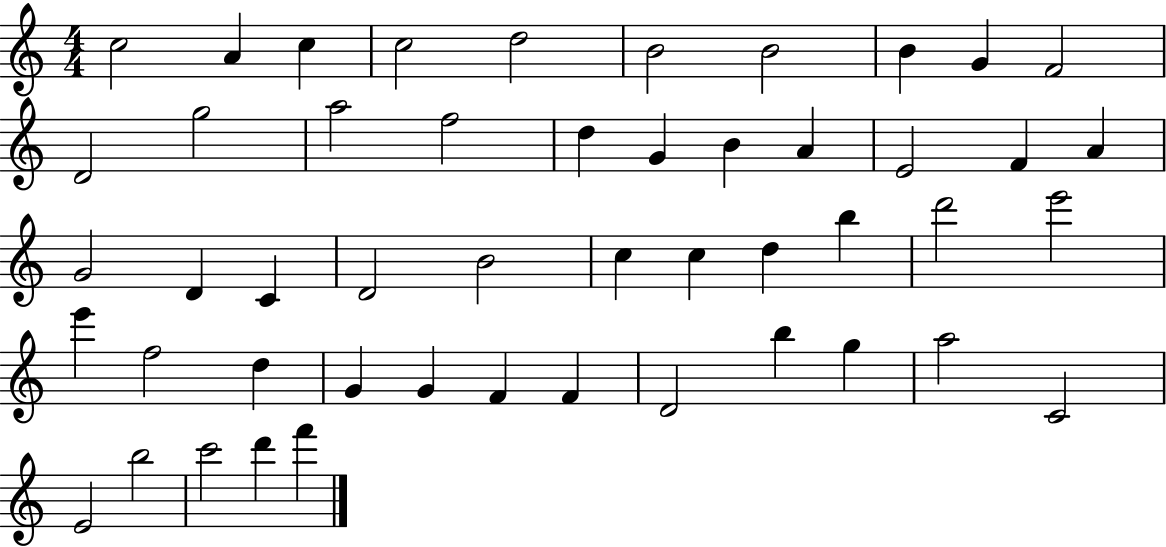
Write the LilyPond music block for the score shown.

{
  \clef treble
  \numericTimeSignature
  \time 4/4
  \key c \major
  c''2 a'4 c''4 | c''2 d''2 | b'2 b'2 | b'4 g'4 f'2 | \break d'2 g''2 | a''2 f''2 | d''4 g'4 b'4 a'4 | e'2 f'4 a'4 | \break g'2 d'4 c'4 | d'2 b'2 | c''4 c''4 d''4 b''4 | d'''2 e'''2 | \break e'''4 f''2 d''4 | g'4 g'4 f'4 f'4 | d'2 b''4 g''4 | a''2 c'2 | \break e'2 b''2 | c'''2 d'''4 f'''4 | \bar "|."
}